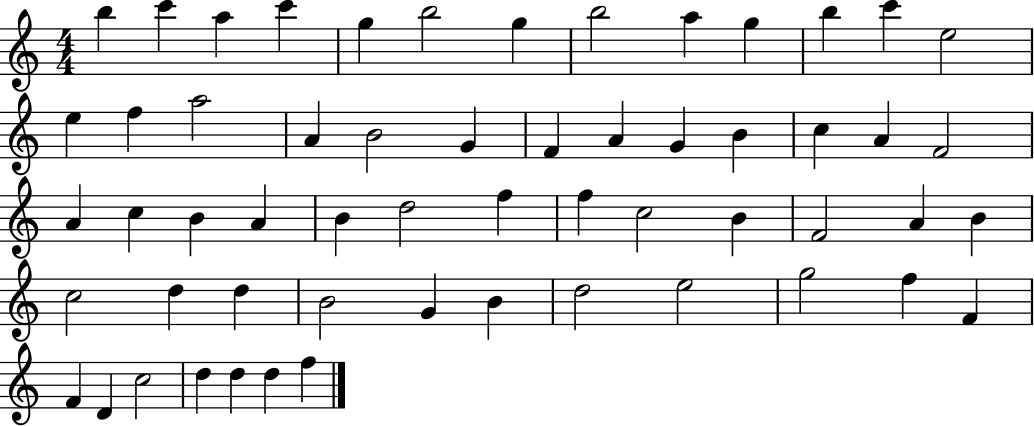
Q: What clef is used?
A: treble